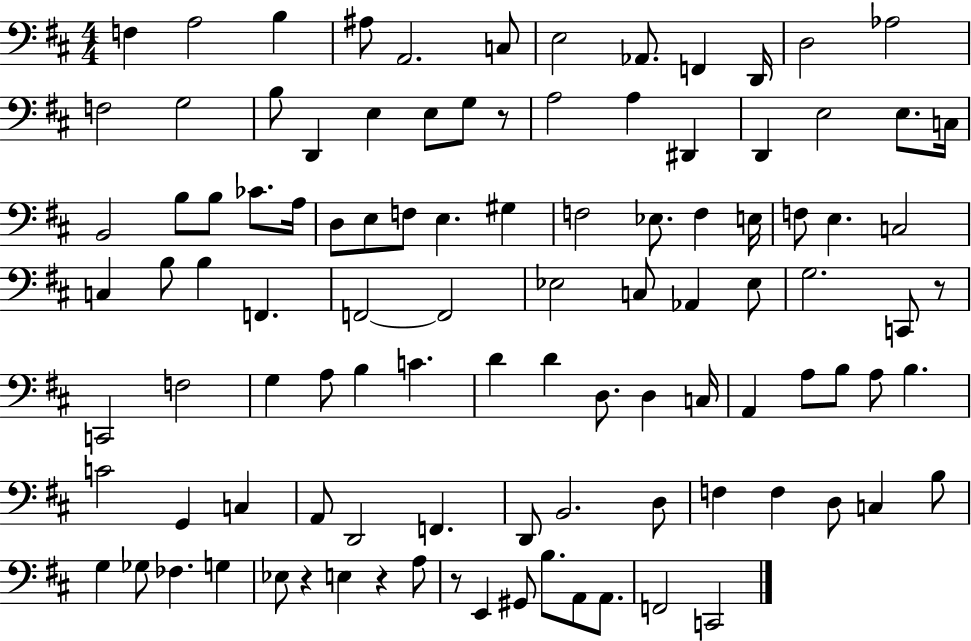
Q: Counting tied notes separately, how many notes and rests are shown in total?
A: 104